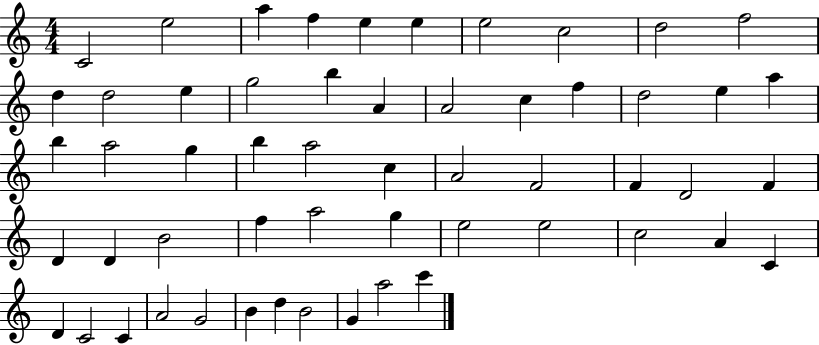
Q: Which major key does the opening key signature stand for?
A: C major